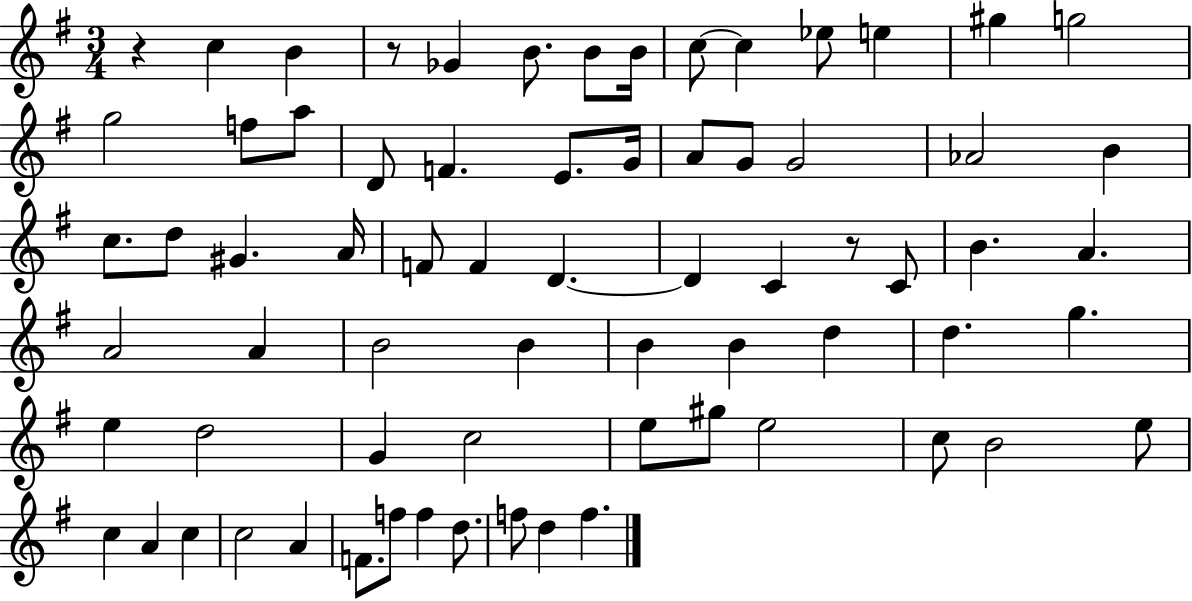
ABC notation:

X:1
T:
M:3/4
L:1/8
K:G
z2 c2 B2 | z _G2 B3/2 B B/2 | c- c2 _e =e2 | ^g2 =g4 |
g4 =f a | D =F3 E3/2 G/2 | A G G4 | _A4 B2 |
c3/2 d ^G3 A/2 | =F =F2 D3- | D2 C2 z C | B3 A3 |
A4 A2 | B4 B2 | B2 B2 d2 | d3 g3 |
e2 d4 | G2 c4 | e ^g e4 | c B4 e |
c2 A2 c2 | c4 A2 | =F3/2 =f =f2 d3/2 | =f d2 =f3 |]